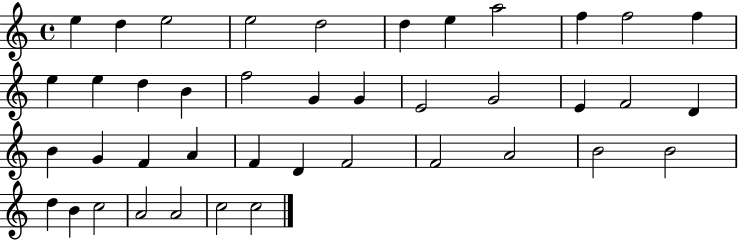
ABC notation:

X:1
T:
M:C
L:1/8
K:C
e2 d2 e4 | e4 d4 | d2 e2 a4 | f2 f4 f2 |
e2 e2 d2 B2 | f4 G2 G2 | E4 G4 | E2 F4 D2 |
B2 G2 F2 A2 | F2 D2 F4 | F4 A4 | B4 B4 |
d2 B2 c4 | A4 A4 | c4 c4 |]